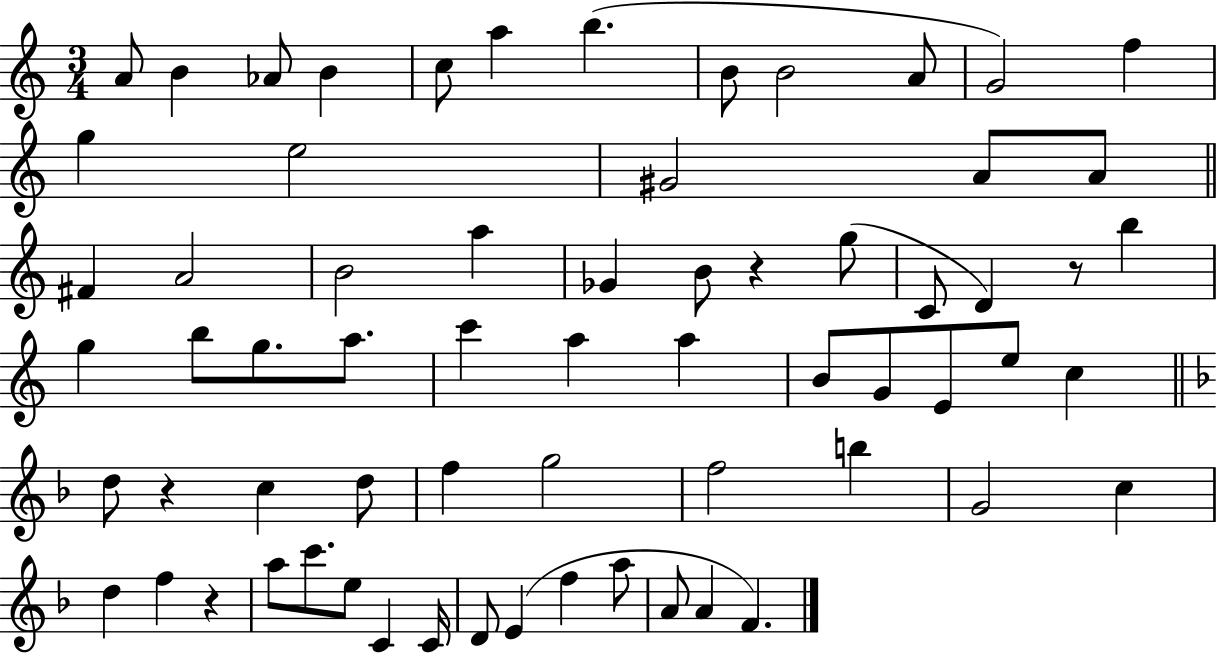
A4/e B4/q Ab4/e B4/q C5/e A5/q B5/q. B4/e B4/h A4/e G4/h F5/q G5/q E5/h G#4/h A4/e A4/e F#4/q A4/h B4/h A5/q Gb4/q B4/e R/q G5/e C4/e D4/q R/e B5/q G5/q B5/e G5/e. A5/e. C6/q A5/q A5/q B4/e G4/e E4/e E5/e C5/q D5/e R/q C5/q D5/e F5/q G5/h F5/h B5/q G4/h C5/q D5/q F5/q R/q A5/e C6/e. E5/e C4/q C4/s D4/e E4/q F5/q A5/e A4/e A4/q F4/q.